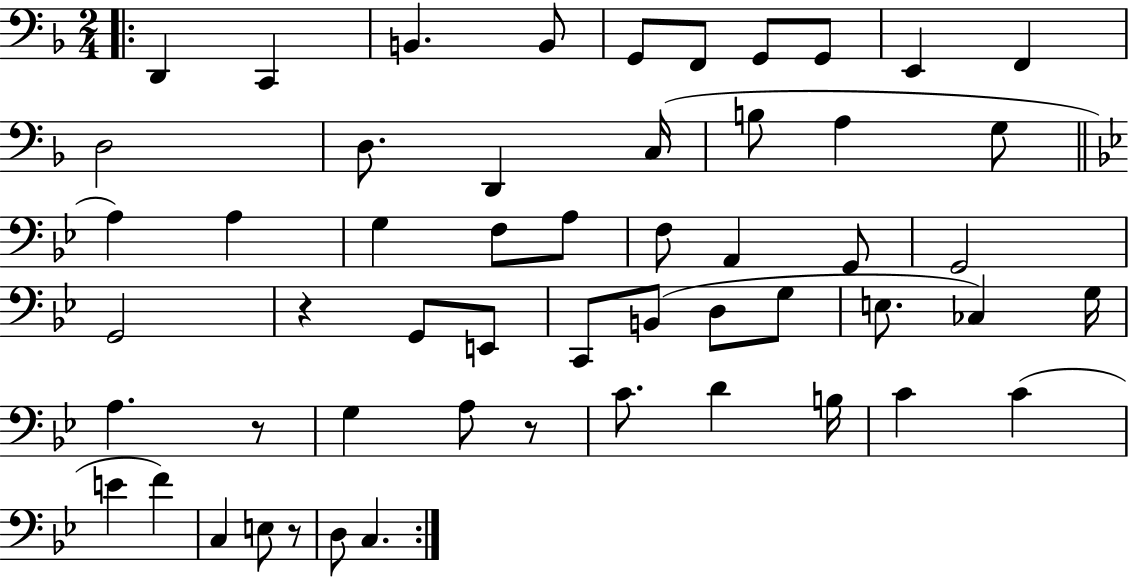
{
  \clef bass
  \numericTimeSignature
  \time 2/4
  \key f \major
  \repeat volta 2 { \bar ".|:" d,4 c,4 | b,4. b,8 | g,8 f,8 g,8 g,8 | e,4 f,4 | \break d2 | d8. d,4 c16( | b8 a4 g8 | \bar "||" \break \key bes \major a4) a4 | g4 f8 a8 | f8 a,4 g,8 | g,2 | \break g,2 | r4 g,8 e,8 | c,8 b,8( d8 g8 | e8. ces4) g16 | \break a4. r8 | g4 a8 r8 | c'8. d'4 b16 | c'4 c'4( | \break e'4 f'4) | c4 e8 r8 | d8 c4. | }
}